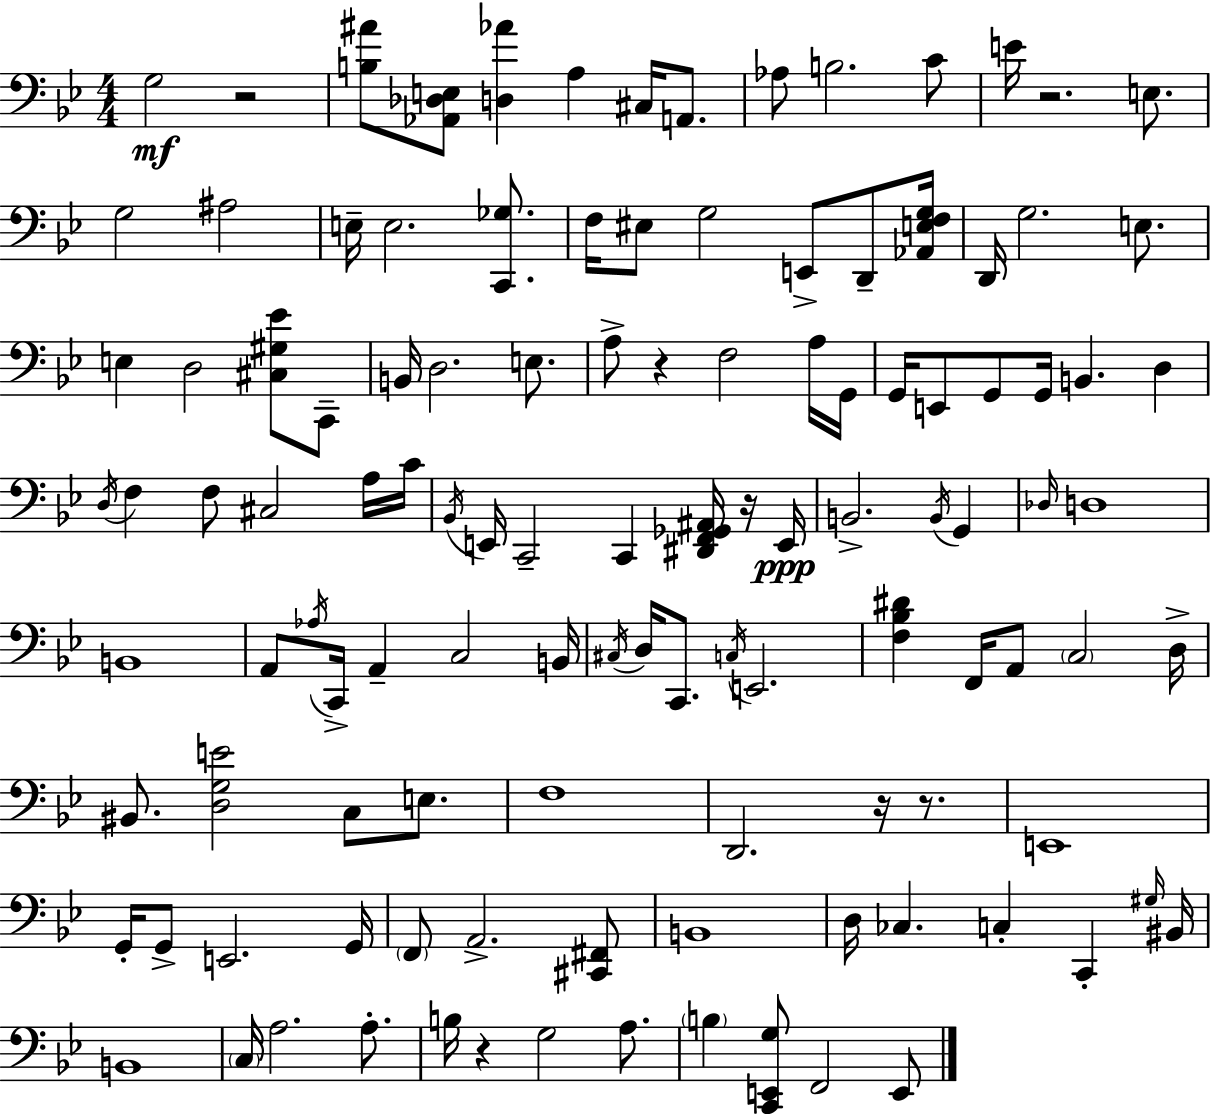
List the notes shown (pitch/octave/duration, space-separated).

G3/h R/h [B3,A#4]/e [Ab2,Db3,E3]/e [D3,Ab4]/q A3/q C#3/s A2/e. Ab3/e B3/h. C4/e E4/s R/h. E3/e. G3/h A#3/h E3/s E3/h. [C2,Gb3]/e. F3/s E#3/e G3/h E2/e D2/e [Ab2,E3,F3,G3]/s D2/s G3/h. E3/e. E3/q D3/h [C#3,G#3,Eb4]/e C2/e B2/s D3/h. E3/e. A3/e R/q F3/h A3/s G2/s G2/s E2/e G2/e G2/s B2/q. D3/q {D3/s} F3/q F3/e C#3/h A3/s C4/s {Bb2/s} E2/s C2/h C2/q [D#2,F2,Gb2,A#2]/s R/s E2/s B2/h. {B2/s} G2/q {Db3/s} D3/w B2/w A2/e {Ab3/s} C2/s A2/q C3/h B2/s {C#3/s} D3/s C2/e. {C3/s} E2/h. [F3,Bb3,D#4]/q F2/s A2/e C3/h D3/s B#2/e. [D3,G3,E4]/h C3/e E3/e. F3/w D2/h. R/s R/e. E2/w G2/s G2/e E2/h. G2/s F2/e A2/h. [C#2,F#2]/e B2/w D3/s Cb3/q. C3/q C2/q {G#3/s} B#2/s B2/w C3/s A3/h. A3/e. B3/s R/q G3/h A3/e. B3/q [C2,E2,G3]/e F2/h E2/e